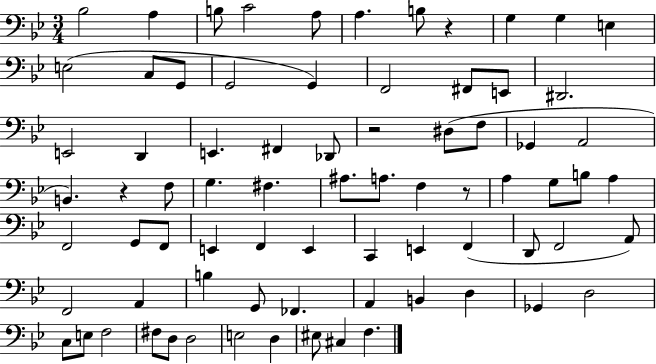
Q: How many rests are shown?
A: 4